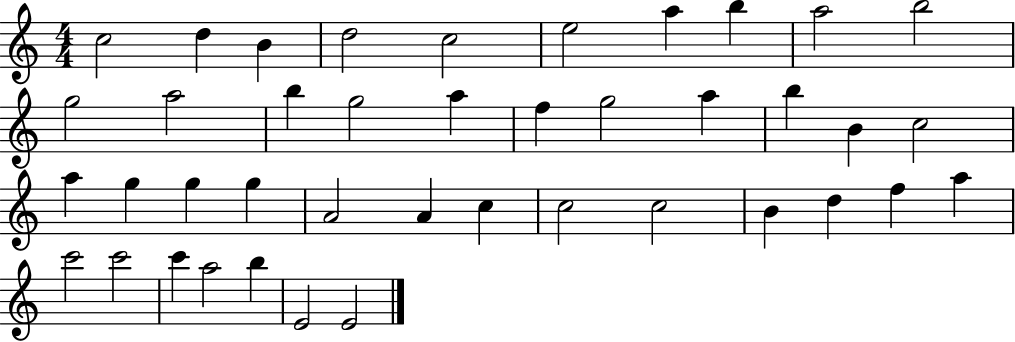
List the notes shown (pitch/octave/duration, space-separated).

C5/h D5/q B4/q D5/h C5/h E5/h A5/q B5/q A5/h B5/h G5/h A5/h B5/q G5/h A5/q F5/q G5/h A5/q B5/q B4/q C5/h A5/q G5/q G5/q G5/q A4/h A4/q C5/q C5/h C5/h B4/q D5/q F5/q A5/q C6/h C6/h C6/q A5/h B5/q E4/h E4/h